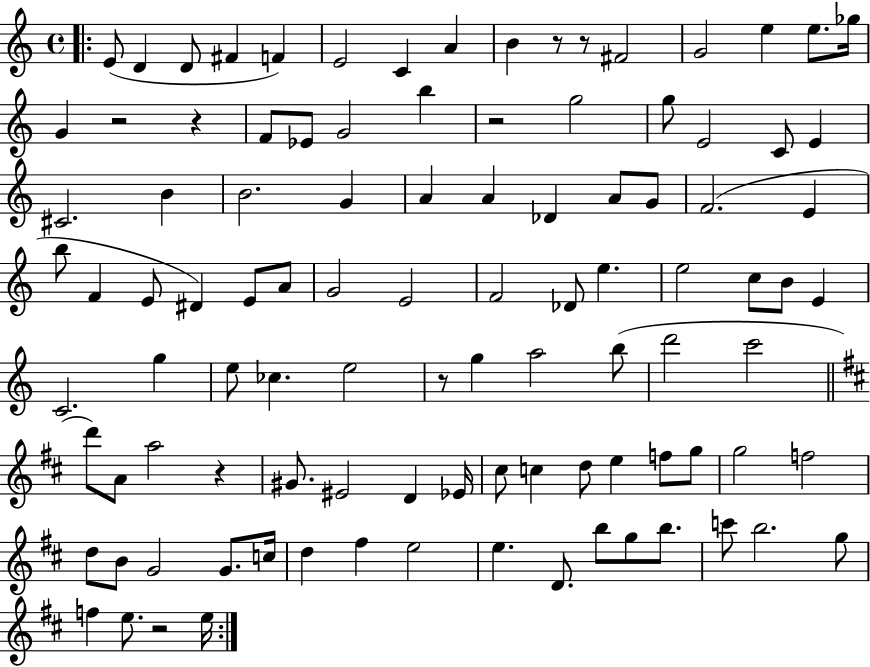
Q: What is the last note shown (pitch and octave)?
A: E5